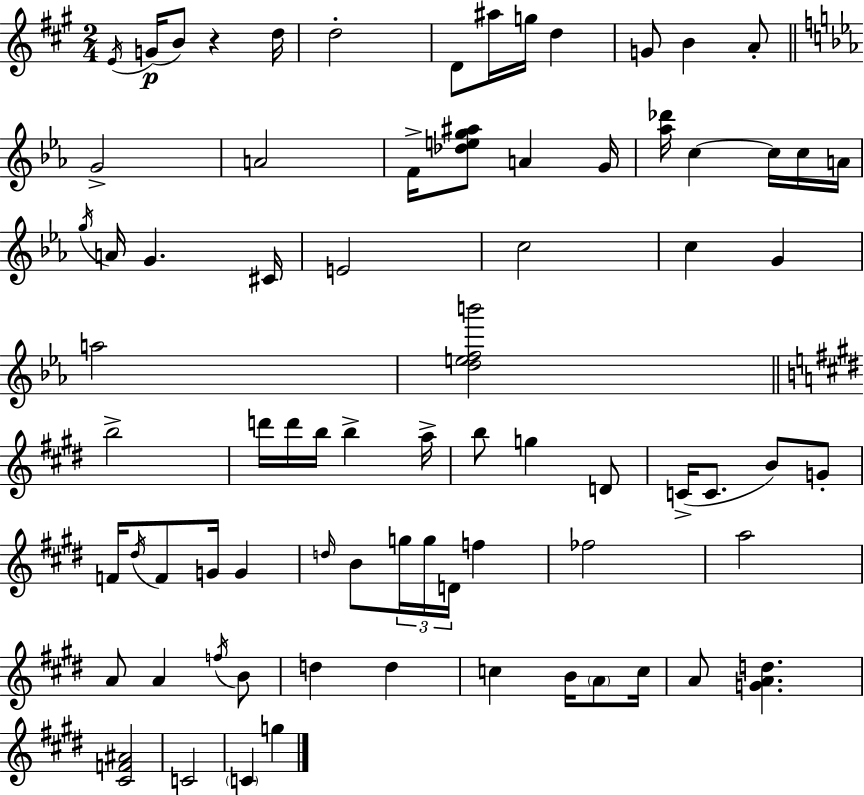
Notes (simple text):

{E4/s} G4/s B4/e R/q D5/s D5/h D4/e A#5/s G5/s D5/q G4/e B4/q A4/e G4/h A4/h F4/s [Db5,E5,G5,A#5]/e A4/q G4/s [Ab5,Db6]/s C5/q C5/s C5/s A4/s {G5/s} A4/s G4/q. C#4/s E4/h C5/h C5/q G4/q A5/h [D5,E5,F5,B6]/h B5/h D6/s D6/s B5/s B5/q A5/s B5/e G5/q D4/e C4/s C4/e. B4/e G4/e F4/s {D#5/s} F4/e G4/s G4/q {D5/s} B4/e 3(G5/s G5/s D4/s) F5/q Fb5/h A5/h A4/e A4/q {F5/s} B4/e D5/q D5/q C5/q B4/s A4/e C5/s A4/e [G4,A4,D5]/q. [C#4,F4,A#4]/h C4/h C4/q G5/q